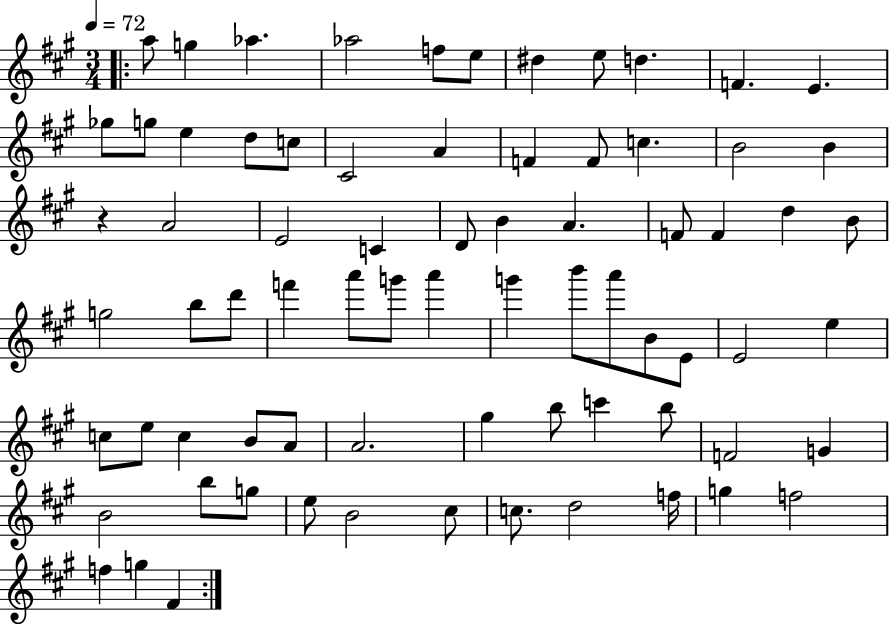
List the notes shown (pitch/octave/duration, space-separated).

A5/e G5/q Ab5/q. Ab5/h F5/e E5/e D#5/q E5/e D5/q. F4/q. E4/q. Gb5/e G5/e E5/q D5/e C5/e C#4/h A4/q F4/q F4/e C5/q. B4/h B4/q R/q A4/h E4/h C4/q D4/e B4/q A4/q. F4/e F4/q D5/q B4/e G5/h B5/e D6/e F6/q A6/e G6/e A6/q G6/q B6/e A6/e B4/e E4/e E4/h E5/q C5/e E5/e C5/q B4/e A4/e A4/h. G#5/q B5/e C6/q B5/e F4/h G4/q B4/h B5/e G5/e E5/e B4/h C#5/e C5/e. D5/h F5/s G5/q F5/h F5/q G5/q F#4/q